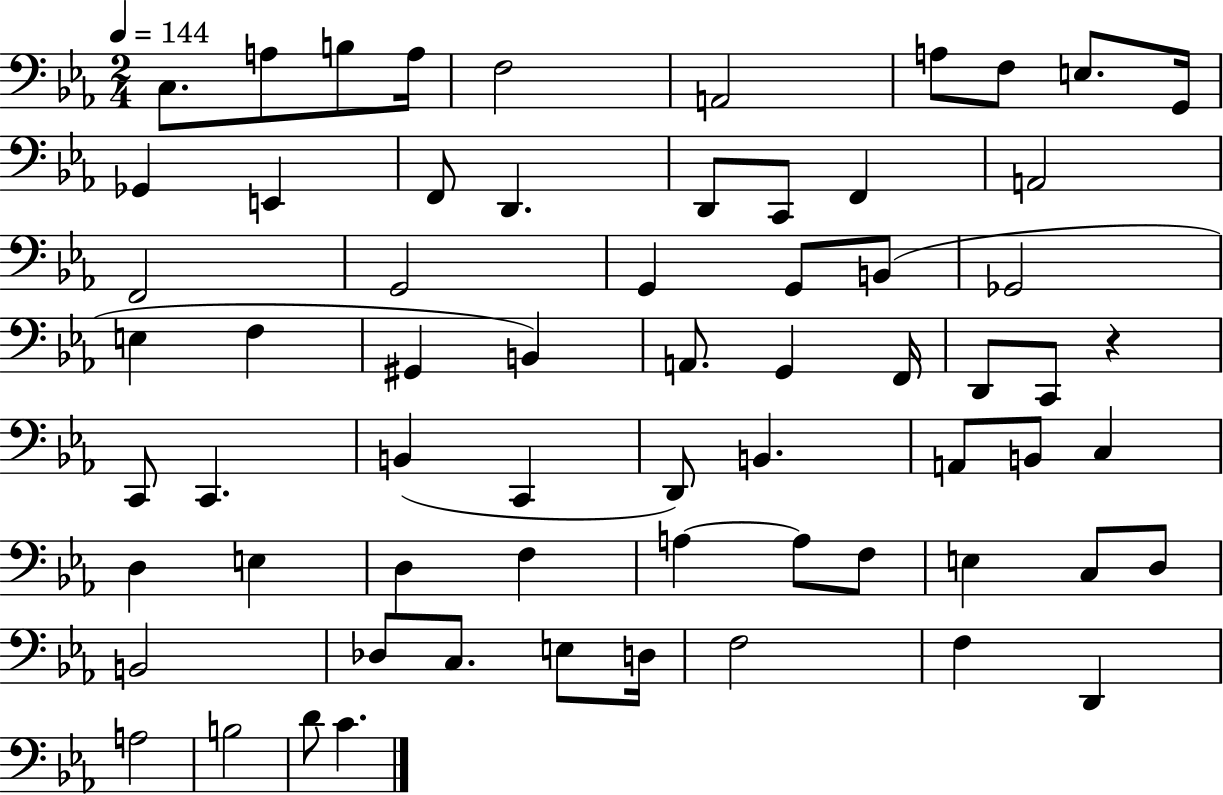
X:1
T:
M:2/4
L:1/8
Q:1/4=144
K:Eb clef=bass
C,3/2 =A, =B, =A,/2 | F,4 | =A,,4 | =A, F, =E,3/2 G,,/2 |
_G,,2 =E,,2 | F,, D,,3 | D,, C,, F,,2 | =A,,4 |
F,,4 | G,,4 | G,,2 G,, (=B,, | _G,,4 |
=E,2 F,2 | ^G,,2 =B,,2) | =A,,3/2 G,,2 F,,/2 | D,, C,, z2 |
C,, C,,3 | (=B,,2 C,,2 | D,,) =B,,3 | =A,, =B,, C,2 |
D,2 =E,2 | D,2 F,2 | =A,2- =A, F, | =E,2 C, D, |
=B,,4 | _D, C,3/2 =E, =D,/2 | F,4 | F,2 D,,2 |
=A,4 | =B,4 | D C3 |]